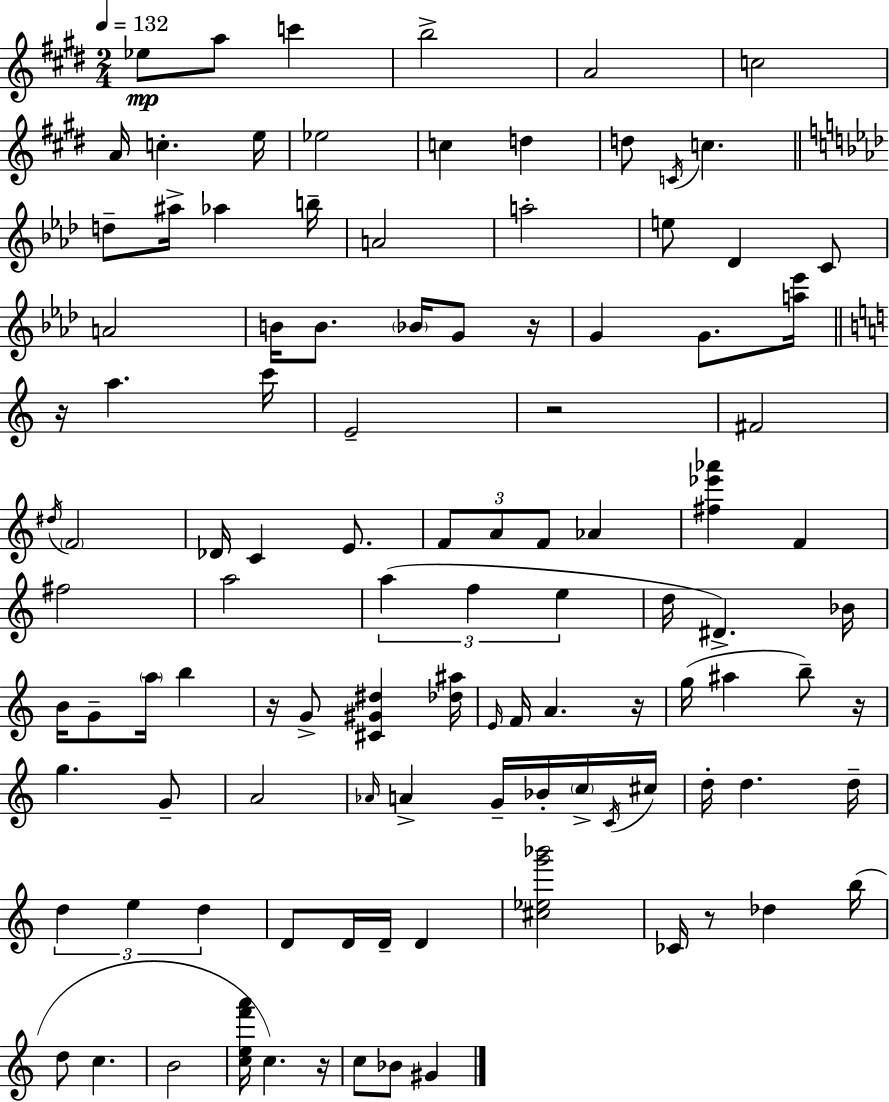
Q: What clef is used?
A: treble